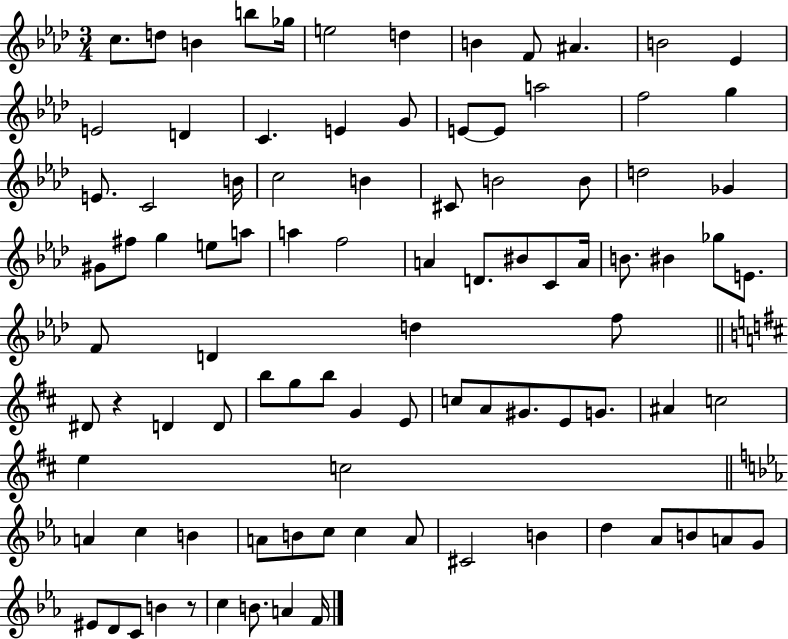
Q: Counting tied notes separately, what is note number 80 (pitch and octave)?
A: D5